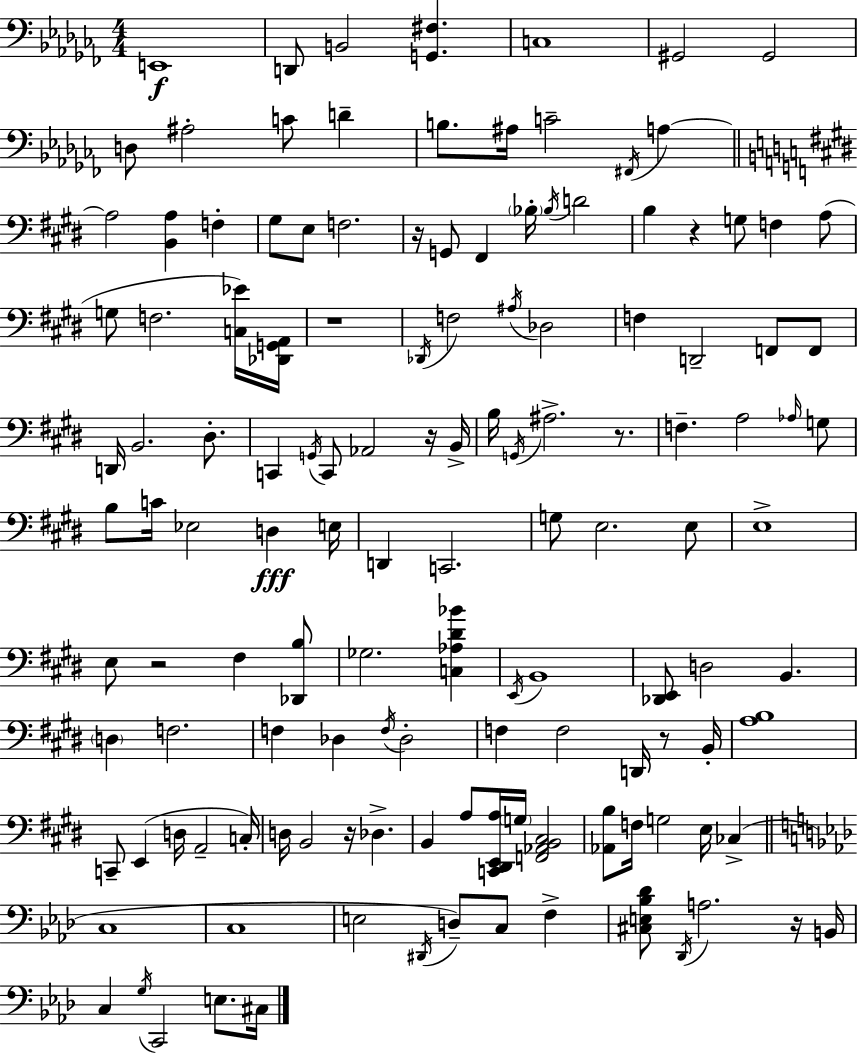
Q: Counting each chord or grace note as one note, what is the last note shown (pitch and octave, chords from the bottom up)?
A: C#3